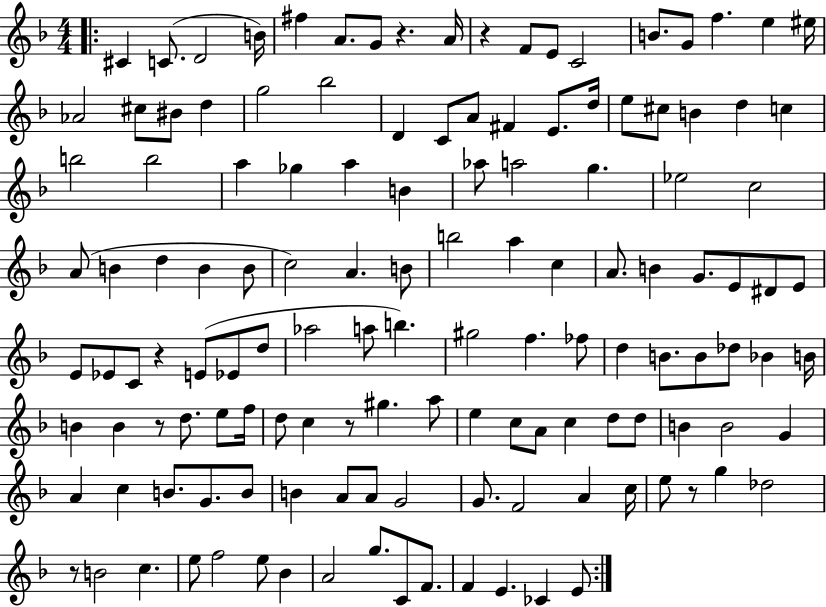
X:1
T:
M:4/4
L:1/8
K:F
|: ^C2 (=C3/2 D4 =B/2) | ^f2 A3/2 G z3 A/2 | z2 F E C4 | =B3/2 G f3 e2 ^e/2 |
_A4 ^c ^B d2 | g4 b4 | D2 C A ^F2 E3/2 d/2 | e ^c =B2 d2 =c2 |
=b4 =b4 | a2 _g2 a2 =B2 | _a =a4 g3 | _e4 c4 |
(A =B2 d2 =B2 =B | c4) A3 =B | =b4 a2 c2 | A3/2 =B2 G3/2 E ^D E |
E _E C z2 (=E _E d | _a4 =a =b3) | ^g4 f3 _f | d2 =B3/2 =B _d _B2 =B/2 |
=B2 =B2 z d3/2 e f/2 | d c2 z ^g3 a | e2 c A c2 d d | =B2 =B4 G2 |
A2 c2 =B3/2 G3/2 =B | =B2 A A G4 | G3/2 F4 A2 c/2 | e z g2 _d4 |
z =B4 c3 | e f4 e B2 | A4 g3/2 C F3/2 | F2 E3 _C2 E :|